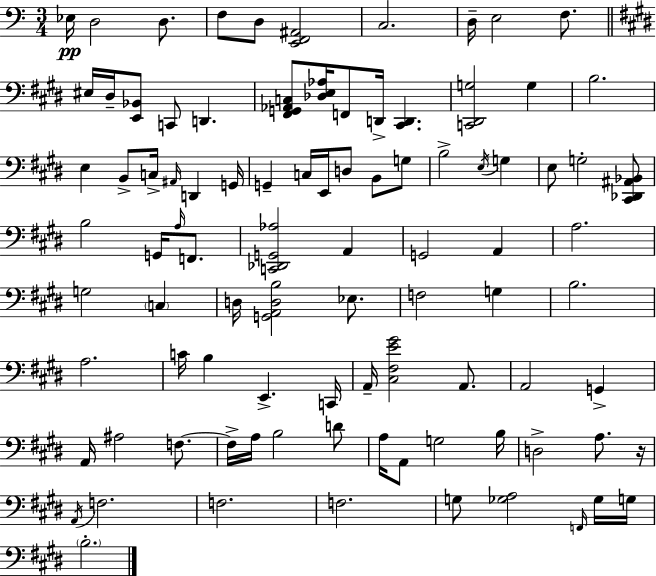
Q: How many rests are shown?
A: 1